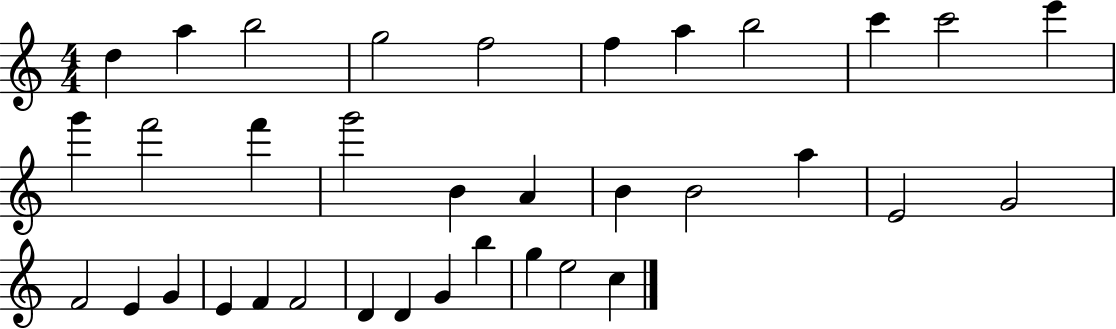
D5/q A5/q B5/h G5/h F5/h F5/q A5/q B5/h C6/q C6/h E6/q G6/q F6/h F6/q G6/h B4/q A4/q B4/q B4/h A5/q E4/h G4/h F4/h E4/q G4/q E4/q F4/q F4/h D4/q D4/q G4/q B5/q G5/q E5/h C5/q